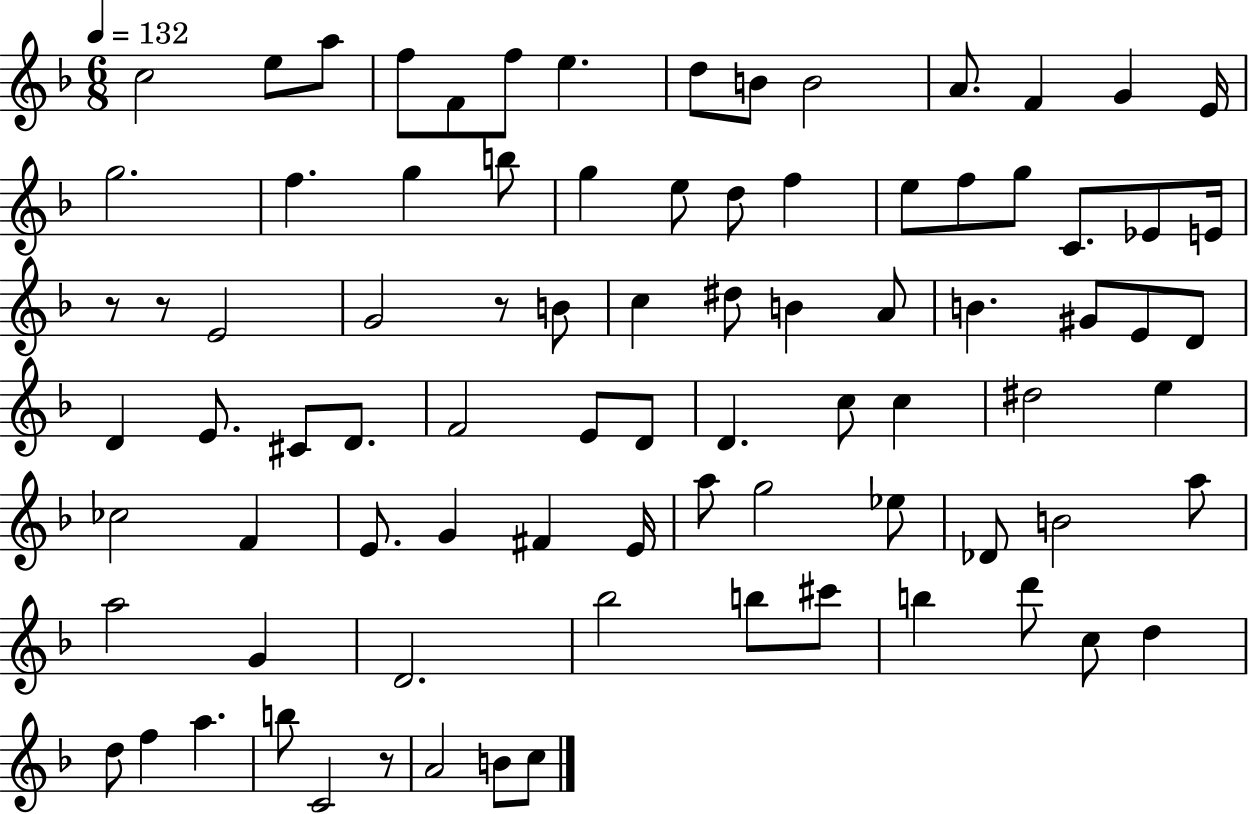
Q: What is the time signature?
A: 6/8